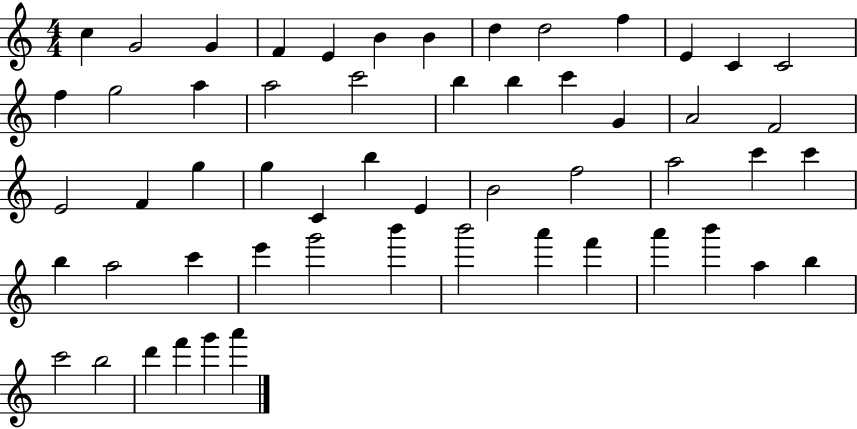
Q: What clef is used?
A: treble